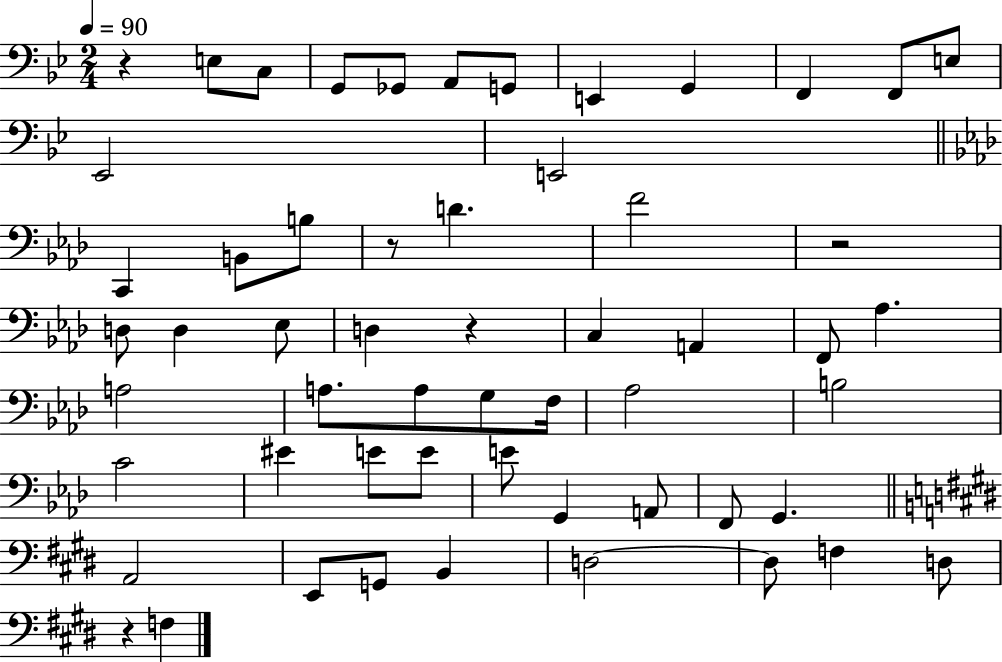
{
  \clef bass
  \numericTimeSignature
  \time 2/4
  \key bes \major
  \tempo 4 = 90
  r4 e8 c8 | g,8 ges,8 a,8 g,8 | e,4 g,4 | f,4 f,8 e8 | \break ees,2 | e,2 | \bar "||" \break \key aes \major c,4 b,8 b8 | r8 d'4. | f'2 | r2 | \break d8 d4 ees8 | d4 r4 | c4 a,4 | f,8 aes4. | \break a2 | a8. a8 g8 f16 | aes2 | b2 | \break c'2 | eis'4 e'8 e'8 | e'8 g,4 a,8 | f,8 g,4. | \break \bar "||" \break \key e \major a,2 | e,8 g,8 b,4 | d2~ | d8 f4 d8 | \break r4 f4 | \bar "|."
}